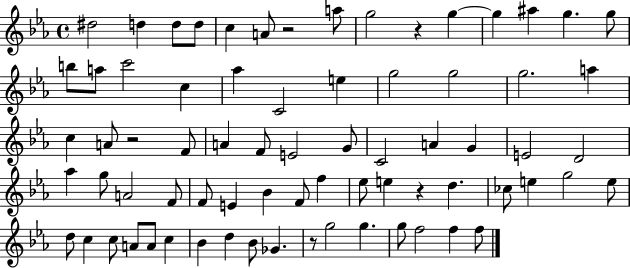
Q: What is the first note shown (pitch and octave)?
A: D#5